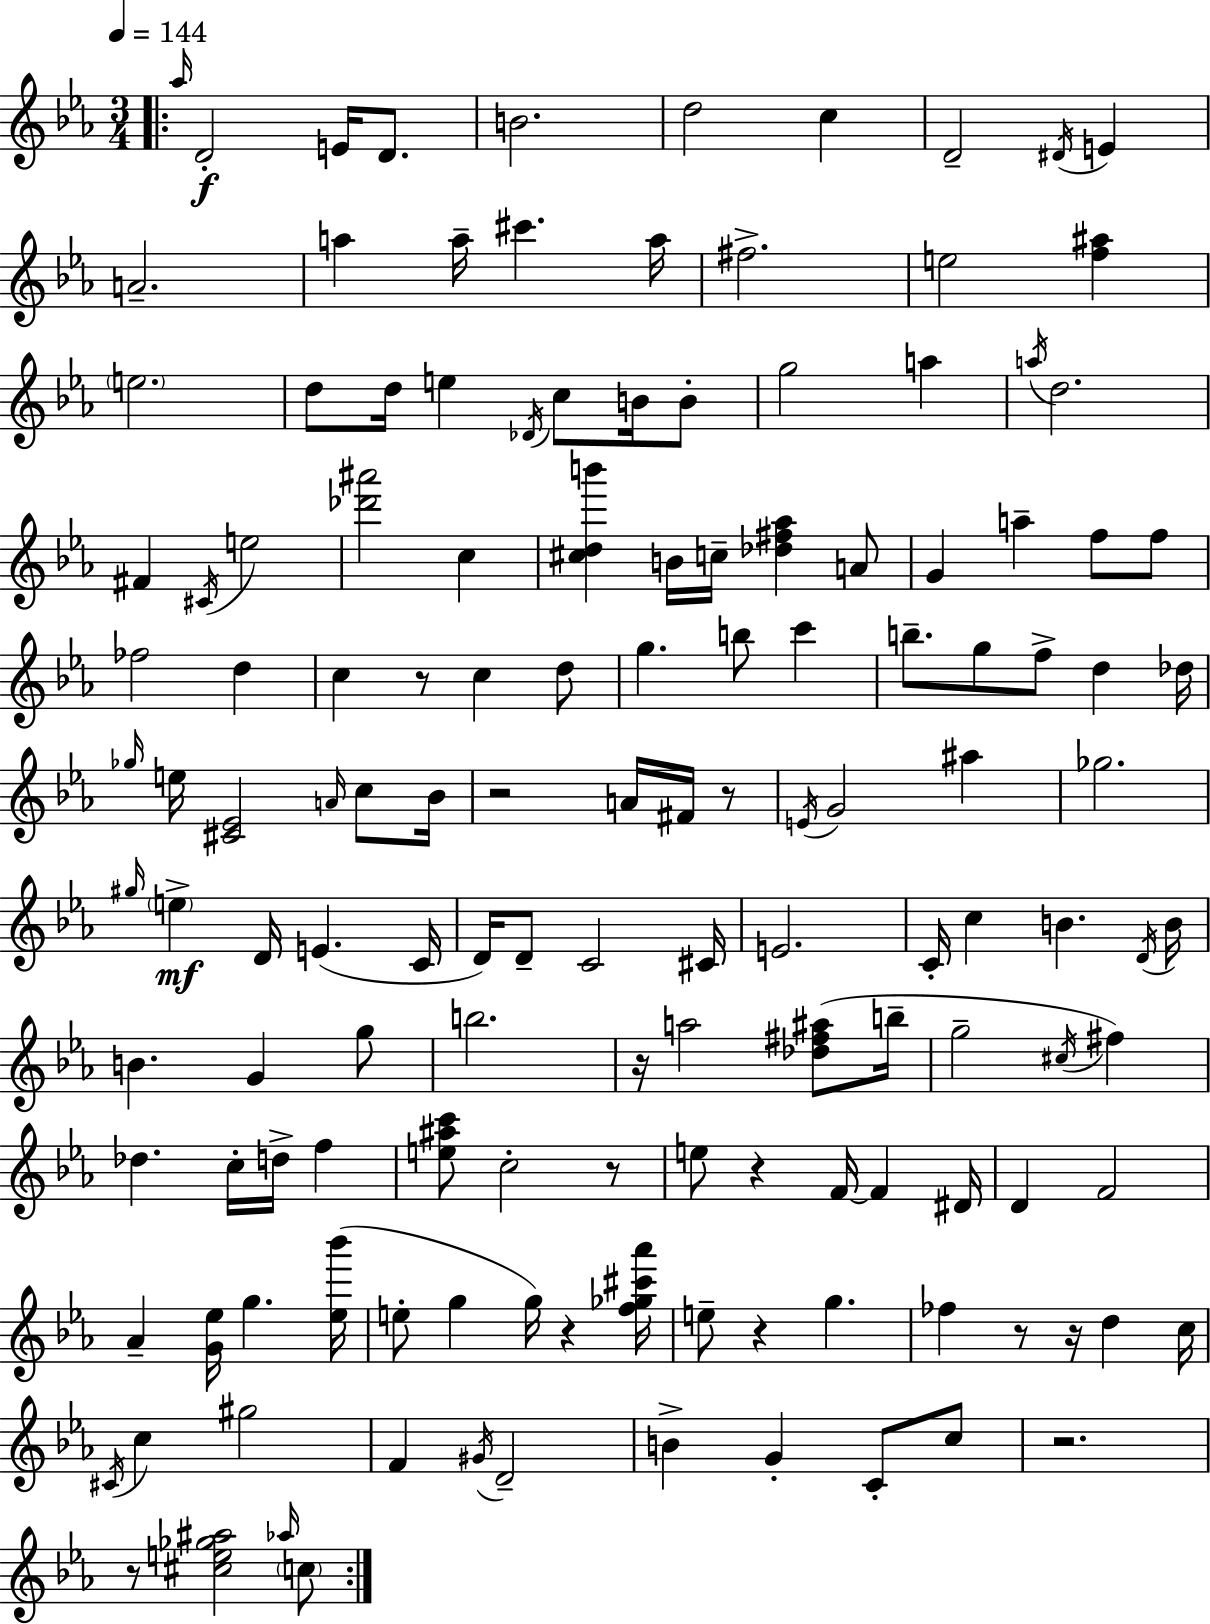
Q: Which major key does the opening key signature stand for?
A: Eb major